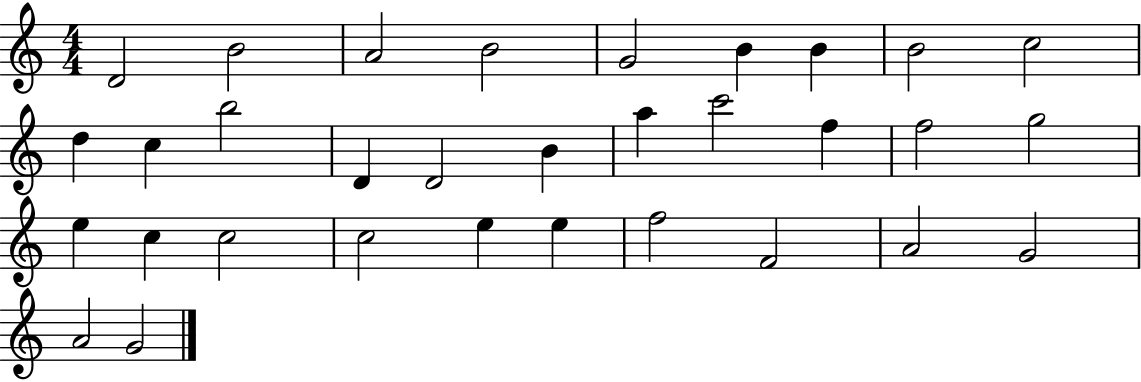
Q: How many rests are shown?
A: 0